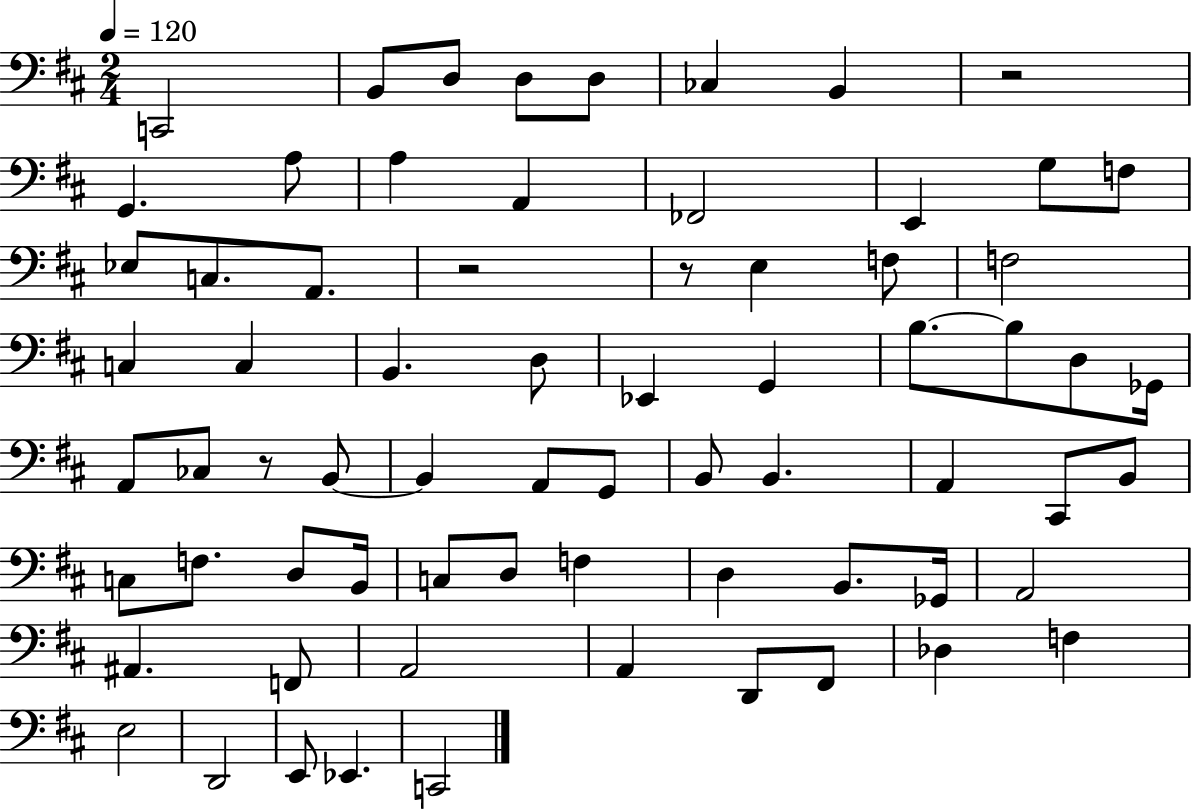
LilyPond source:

{
  \clef bass
  \numericTimeSignature
  \time 2/4
  \key d \major
  \tempo 4 = 120
  c,2 | b,8 d8 d8 d8 | ces4 b,4 | r2 | \break g,4. a8 | a4 a,4 | fes,2 | e,4 g8 f8 | \break ees8 c8. a,8. | r2 | r8 e4 f8 | f2 | \break c4 c4 | b,4. d8 | ees,4 g,4 | b8.~ b8 d8 ges,16 | \break a,8 ces8 r8 b,8~ | b,4 a,8 g,8 | b,8 b,4. | a,4 cis,8 b,8 | \break c8 f8. d8 b,16 | c8 d8 f4 | d4 b,8. ges,16 | a,2 | \break ais,4. f,8 | a,2 | a,4 d,8 fis,8 | des4 f4 | \break e2 | d,2 | e,8 ees,4. | c,2 | \break \bar "|."
}